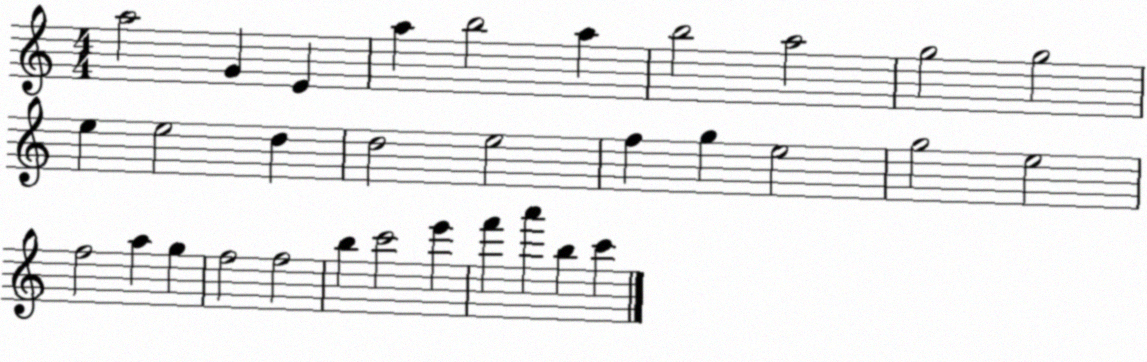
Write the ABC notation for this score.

X:1
T:
M:4/4
L:1/8
K:C
a4 G2 E2 | a2 b4 a2 | b4 a4 | g4 g4 |
e2 e4 d2 | d4 e4 | f2 g2 e4 | g4 e4 |
f4 a2 g2 | f4 f4 | b2 c'4 e'2 | f'2 a'2 b2 c'2 |]